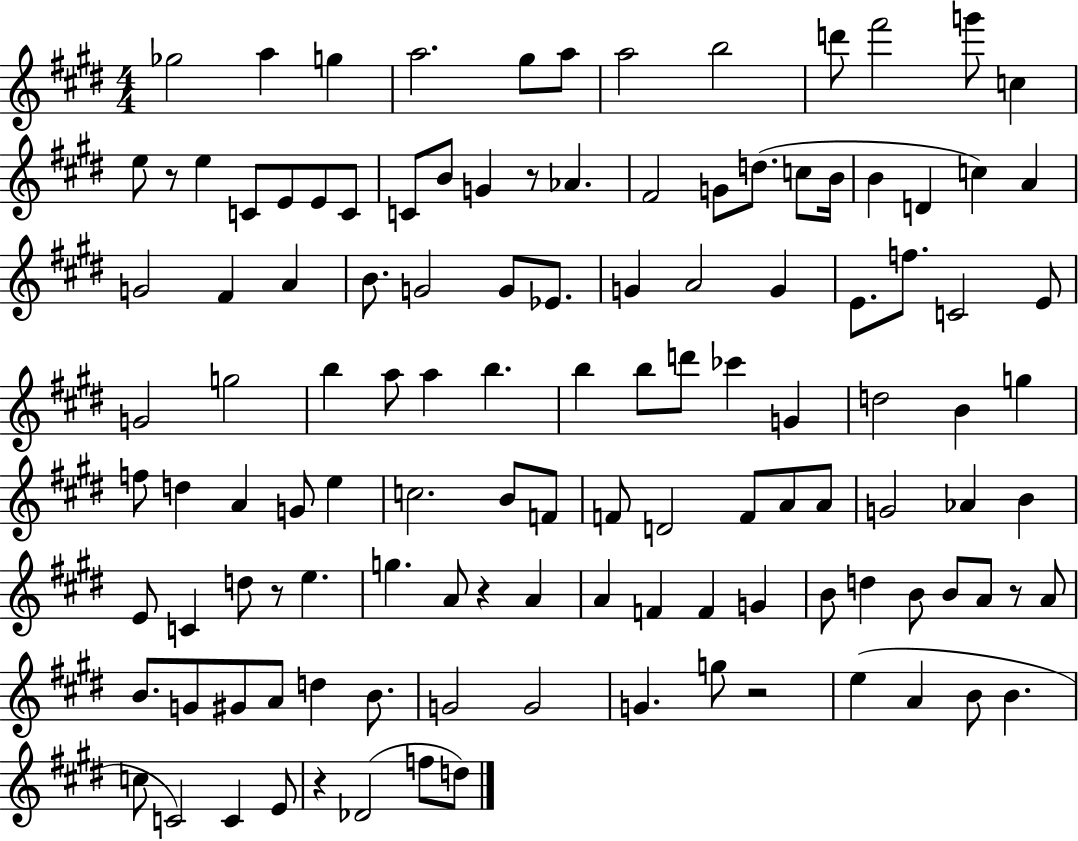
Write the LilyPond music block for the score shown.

{
  \clef treble
  \numericTimeSignature
  \time 4/4
  \key e \major
  ges''2 a''4 g''4 | a''2. gis''8 a''8 | a''2 b''2 | d'''8 fis'''2 g'''8 c''4 | \break e''8 r8 e''4 c'8 e'8 e'8 c'8 | c'8 b'8 g'4 r8 aes'4. | fis'2 g'8 d''8.( c''8 b'16 | b'4 d'4 c''4) a'4 | \break g'2 fis'4 a'4 | b'8. g'2 g'8 ees'8. | g'4 a'2 g'4 | e'8. f''8. c'2 e'8 | \break g'2 g''2 | b''4 a''8 a''4 b''4. | b''4 b''8 d'''8 ces'''4 g'4 | d''2 b'4 g''4 | \break f''8 d''4 a'4 g'8 e''4 | c''2. b'8 f'8 | f'8 d'2 f'8 a'8 a'8 | g'2 aes'4 b'4 | \break e'8 c'4 d''8 r8 e''4. | g''4. a'8 r4 a'4 | a'4 f'4 f'4 g'4 | b'8 d''4 b'8 b'8 a'8 r8 a'8 | \break b'8. g'8 gis'8 a'8 d''4 b'8. | g'2 g'2 | g'4. g''8 r2 | e''4( a'4 b'8 b'4. | \break c''8 c'2) c'4 e'8 | r4 des'2( f''8 d''8) | \bar "|."
}